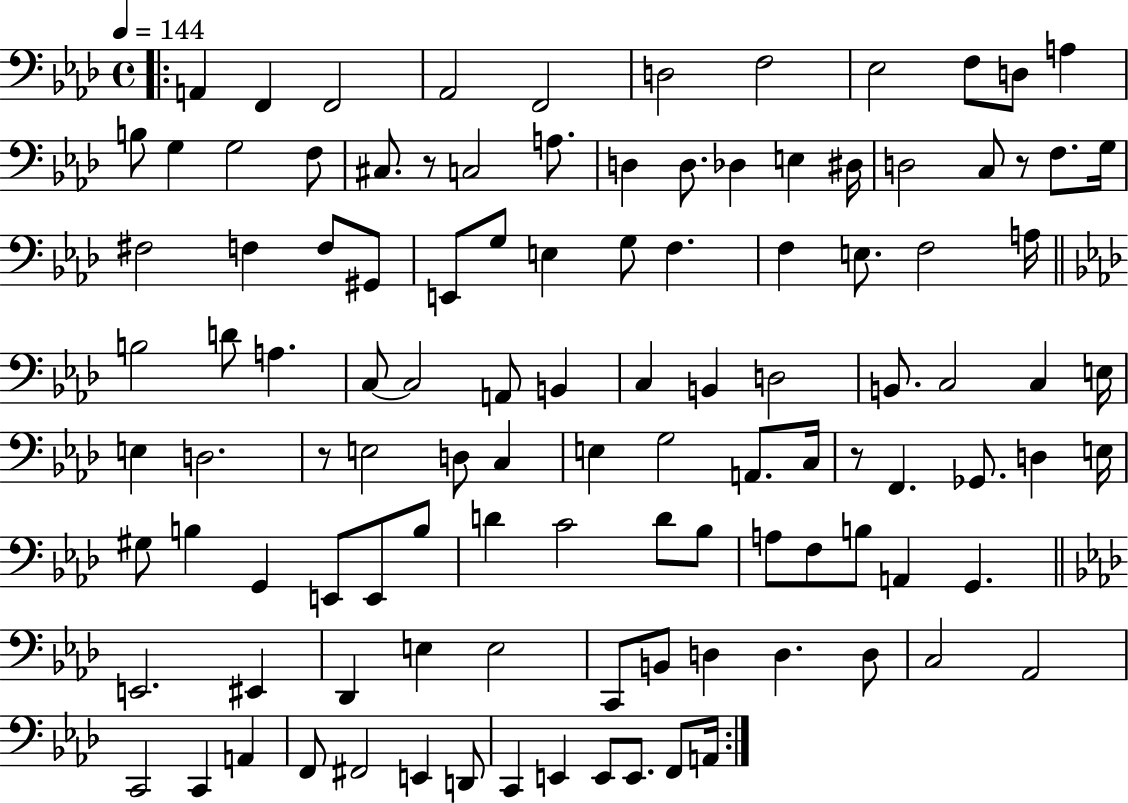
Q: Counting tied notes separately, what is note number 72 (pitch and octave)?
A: E2